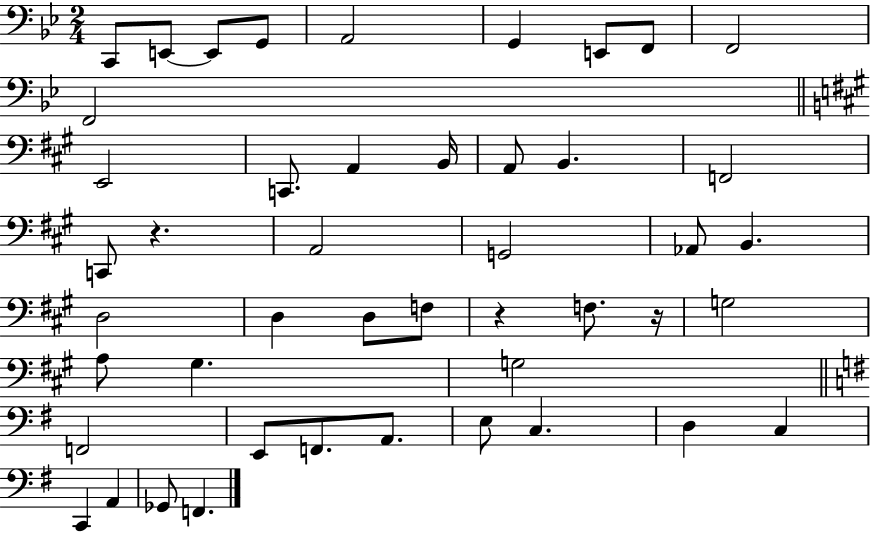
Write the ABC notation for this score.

X:1
T:
M:2/4
L:1/8
K:Bb clef=bass
C,, =E,,- =E,, G,, | A,,4 | G,,2 =E,, F,, | F,,4 |
F,,4 ||
K:A clef=bass
E,,4 | =C,,3/2 A,,2 B,,/2 | A,, B,,3 | =F,,4 |
=C,, z3 | A,,4 | =G,,4 | _A,, B,,3 |
D,4 | D,2 D, =F, | z2 =F,3/2 z/2 | =G,4 |
A, G,3 | =G,4 ||
K:Em clef=bass
=F,,4 | E,, =F,,3/2 A,,3/2 | E, C,3 | D,2 C,2 |
C,,2 A,,2 | _G,, =F,,3 |]